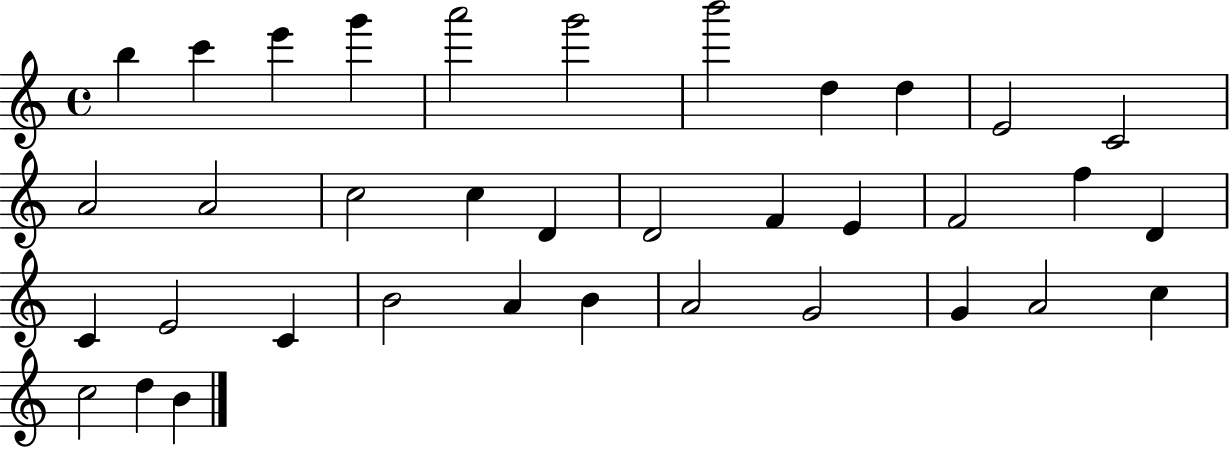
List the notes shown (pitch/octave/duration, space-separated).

B5/q C6/q E6/q G6/q A6/h G6/h B6/h D5/q D5/q E4/h C4/h A4/h A4/h C5/h C5/q D4/q D4/h F4/q E4/q F4/h F5/q D4/q C4/q E4/h C4/q B4/h A4/q B4/q A4/h G4/h G4/q A4/h C5/q C5/h D5/q B4/q